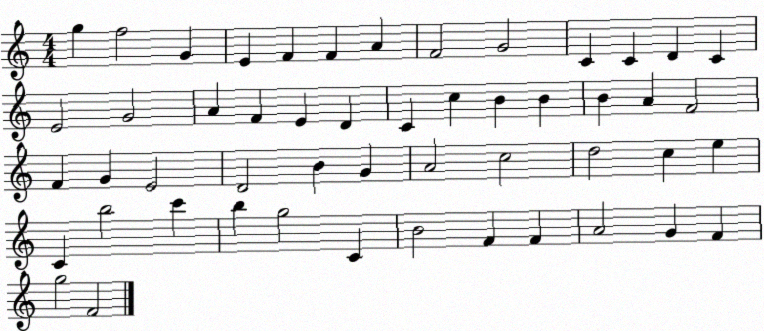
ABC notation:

X:1
T:
M:4/4
L:1/8
K:C
g2 f4 G2 | E2 F2 F2 A2 | F4 G4 | C2 C2 D2 C2 |
E4 G4 | A2 F2 E2 D2 | C2 c2 B2 B2 | B2 A2 F4 |
F2 G2 E4 | D4 B2 G2 | A4 c4 | d4 c2 e2 |
C2 b4 c'2 | b2 g4 C2 | B4 F2 F2 | A4 G2 F2 |
g4 F4 |]